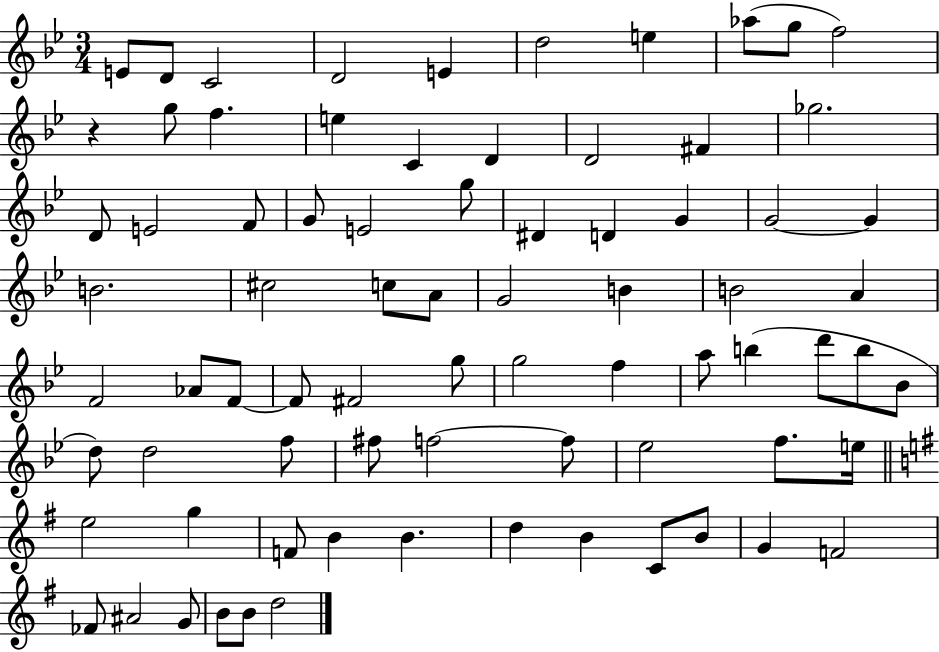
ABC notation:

X:1
T:
M:3/4
L:1/8
K:Bb
=E D C4 | D4 =E2 | d4 =e2 | (_a g f4) |
z2 g f3 | =e2 C2 D2 | D4 ^F2 | _g6 |
D =E4 F | G =E4 g | ^D2 =D2 G2 | G4- G2 |
=B6 | ^c4 =c A | G4 =B2 | =B4 A2 |
F4 _A F- | F ^F4 g | g4 f2 | a (=b2 d' =b _B |
d) d4 f | ^f =f4- =f | e4 f3/2 =e/2 ||
K:Em
e4 g2 | =F B2 B3 | d2 B2 C B | G2 =F4 |
_F ^A4 G | B B d4 |]